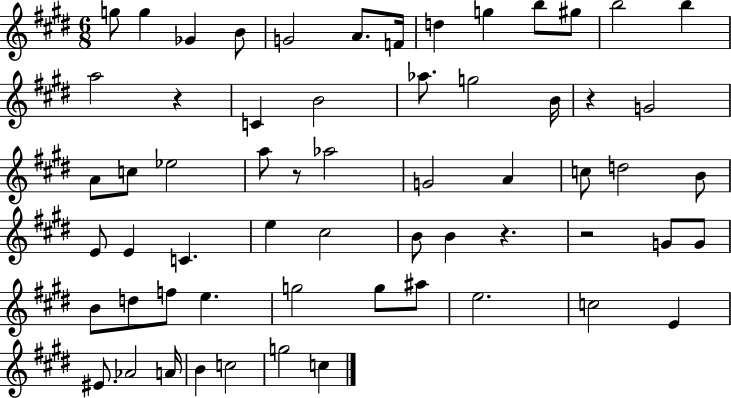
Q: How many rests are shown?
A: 5